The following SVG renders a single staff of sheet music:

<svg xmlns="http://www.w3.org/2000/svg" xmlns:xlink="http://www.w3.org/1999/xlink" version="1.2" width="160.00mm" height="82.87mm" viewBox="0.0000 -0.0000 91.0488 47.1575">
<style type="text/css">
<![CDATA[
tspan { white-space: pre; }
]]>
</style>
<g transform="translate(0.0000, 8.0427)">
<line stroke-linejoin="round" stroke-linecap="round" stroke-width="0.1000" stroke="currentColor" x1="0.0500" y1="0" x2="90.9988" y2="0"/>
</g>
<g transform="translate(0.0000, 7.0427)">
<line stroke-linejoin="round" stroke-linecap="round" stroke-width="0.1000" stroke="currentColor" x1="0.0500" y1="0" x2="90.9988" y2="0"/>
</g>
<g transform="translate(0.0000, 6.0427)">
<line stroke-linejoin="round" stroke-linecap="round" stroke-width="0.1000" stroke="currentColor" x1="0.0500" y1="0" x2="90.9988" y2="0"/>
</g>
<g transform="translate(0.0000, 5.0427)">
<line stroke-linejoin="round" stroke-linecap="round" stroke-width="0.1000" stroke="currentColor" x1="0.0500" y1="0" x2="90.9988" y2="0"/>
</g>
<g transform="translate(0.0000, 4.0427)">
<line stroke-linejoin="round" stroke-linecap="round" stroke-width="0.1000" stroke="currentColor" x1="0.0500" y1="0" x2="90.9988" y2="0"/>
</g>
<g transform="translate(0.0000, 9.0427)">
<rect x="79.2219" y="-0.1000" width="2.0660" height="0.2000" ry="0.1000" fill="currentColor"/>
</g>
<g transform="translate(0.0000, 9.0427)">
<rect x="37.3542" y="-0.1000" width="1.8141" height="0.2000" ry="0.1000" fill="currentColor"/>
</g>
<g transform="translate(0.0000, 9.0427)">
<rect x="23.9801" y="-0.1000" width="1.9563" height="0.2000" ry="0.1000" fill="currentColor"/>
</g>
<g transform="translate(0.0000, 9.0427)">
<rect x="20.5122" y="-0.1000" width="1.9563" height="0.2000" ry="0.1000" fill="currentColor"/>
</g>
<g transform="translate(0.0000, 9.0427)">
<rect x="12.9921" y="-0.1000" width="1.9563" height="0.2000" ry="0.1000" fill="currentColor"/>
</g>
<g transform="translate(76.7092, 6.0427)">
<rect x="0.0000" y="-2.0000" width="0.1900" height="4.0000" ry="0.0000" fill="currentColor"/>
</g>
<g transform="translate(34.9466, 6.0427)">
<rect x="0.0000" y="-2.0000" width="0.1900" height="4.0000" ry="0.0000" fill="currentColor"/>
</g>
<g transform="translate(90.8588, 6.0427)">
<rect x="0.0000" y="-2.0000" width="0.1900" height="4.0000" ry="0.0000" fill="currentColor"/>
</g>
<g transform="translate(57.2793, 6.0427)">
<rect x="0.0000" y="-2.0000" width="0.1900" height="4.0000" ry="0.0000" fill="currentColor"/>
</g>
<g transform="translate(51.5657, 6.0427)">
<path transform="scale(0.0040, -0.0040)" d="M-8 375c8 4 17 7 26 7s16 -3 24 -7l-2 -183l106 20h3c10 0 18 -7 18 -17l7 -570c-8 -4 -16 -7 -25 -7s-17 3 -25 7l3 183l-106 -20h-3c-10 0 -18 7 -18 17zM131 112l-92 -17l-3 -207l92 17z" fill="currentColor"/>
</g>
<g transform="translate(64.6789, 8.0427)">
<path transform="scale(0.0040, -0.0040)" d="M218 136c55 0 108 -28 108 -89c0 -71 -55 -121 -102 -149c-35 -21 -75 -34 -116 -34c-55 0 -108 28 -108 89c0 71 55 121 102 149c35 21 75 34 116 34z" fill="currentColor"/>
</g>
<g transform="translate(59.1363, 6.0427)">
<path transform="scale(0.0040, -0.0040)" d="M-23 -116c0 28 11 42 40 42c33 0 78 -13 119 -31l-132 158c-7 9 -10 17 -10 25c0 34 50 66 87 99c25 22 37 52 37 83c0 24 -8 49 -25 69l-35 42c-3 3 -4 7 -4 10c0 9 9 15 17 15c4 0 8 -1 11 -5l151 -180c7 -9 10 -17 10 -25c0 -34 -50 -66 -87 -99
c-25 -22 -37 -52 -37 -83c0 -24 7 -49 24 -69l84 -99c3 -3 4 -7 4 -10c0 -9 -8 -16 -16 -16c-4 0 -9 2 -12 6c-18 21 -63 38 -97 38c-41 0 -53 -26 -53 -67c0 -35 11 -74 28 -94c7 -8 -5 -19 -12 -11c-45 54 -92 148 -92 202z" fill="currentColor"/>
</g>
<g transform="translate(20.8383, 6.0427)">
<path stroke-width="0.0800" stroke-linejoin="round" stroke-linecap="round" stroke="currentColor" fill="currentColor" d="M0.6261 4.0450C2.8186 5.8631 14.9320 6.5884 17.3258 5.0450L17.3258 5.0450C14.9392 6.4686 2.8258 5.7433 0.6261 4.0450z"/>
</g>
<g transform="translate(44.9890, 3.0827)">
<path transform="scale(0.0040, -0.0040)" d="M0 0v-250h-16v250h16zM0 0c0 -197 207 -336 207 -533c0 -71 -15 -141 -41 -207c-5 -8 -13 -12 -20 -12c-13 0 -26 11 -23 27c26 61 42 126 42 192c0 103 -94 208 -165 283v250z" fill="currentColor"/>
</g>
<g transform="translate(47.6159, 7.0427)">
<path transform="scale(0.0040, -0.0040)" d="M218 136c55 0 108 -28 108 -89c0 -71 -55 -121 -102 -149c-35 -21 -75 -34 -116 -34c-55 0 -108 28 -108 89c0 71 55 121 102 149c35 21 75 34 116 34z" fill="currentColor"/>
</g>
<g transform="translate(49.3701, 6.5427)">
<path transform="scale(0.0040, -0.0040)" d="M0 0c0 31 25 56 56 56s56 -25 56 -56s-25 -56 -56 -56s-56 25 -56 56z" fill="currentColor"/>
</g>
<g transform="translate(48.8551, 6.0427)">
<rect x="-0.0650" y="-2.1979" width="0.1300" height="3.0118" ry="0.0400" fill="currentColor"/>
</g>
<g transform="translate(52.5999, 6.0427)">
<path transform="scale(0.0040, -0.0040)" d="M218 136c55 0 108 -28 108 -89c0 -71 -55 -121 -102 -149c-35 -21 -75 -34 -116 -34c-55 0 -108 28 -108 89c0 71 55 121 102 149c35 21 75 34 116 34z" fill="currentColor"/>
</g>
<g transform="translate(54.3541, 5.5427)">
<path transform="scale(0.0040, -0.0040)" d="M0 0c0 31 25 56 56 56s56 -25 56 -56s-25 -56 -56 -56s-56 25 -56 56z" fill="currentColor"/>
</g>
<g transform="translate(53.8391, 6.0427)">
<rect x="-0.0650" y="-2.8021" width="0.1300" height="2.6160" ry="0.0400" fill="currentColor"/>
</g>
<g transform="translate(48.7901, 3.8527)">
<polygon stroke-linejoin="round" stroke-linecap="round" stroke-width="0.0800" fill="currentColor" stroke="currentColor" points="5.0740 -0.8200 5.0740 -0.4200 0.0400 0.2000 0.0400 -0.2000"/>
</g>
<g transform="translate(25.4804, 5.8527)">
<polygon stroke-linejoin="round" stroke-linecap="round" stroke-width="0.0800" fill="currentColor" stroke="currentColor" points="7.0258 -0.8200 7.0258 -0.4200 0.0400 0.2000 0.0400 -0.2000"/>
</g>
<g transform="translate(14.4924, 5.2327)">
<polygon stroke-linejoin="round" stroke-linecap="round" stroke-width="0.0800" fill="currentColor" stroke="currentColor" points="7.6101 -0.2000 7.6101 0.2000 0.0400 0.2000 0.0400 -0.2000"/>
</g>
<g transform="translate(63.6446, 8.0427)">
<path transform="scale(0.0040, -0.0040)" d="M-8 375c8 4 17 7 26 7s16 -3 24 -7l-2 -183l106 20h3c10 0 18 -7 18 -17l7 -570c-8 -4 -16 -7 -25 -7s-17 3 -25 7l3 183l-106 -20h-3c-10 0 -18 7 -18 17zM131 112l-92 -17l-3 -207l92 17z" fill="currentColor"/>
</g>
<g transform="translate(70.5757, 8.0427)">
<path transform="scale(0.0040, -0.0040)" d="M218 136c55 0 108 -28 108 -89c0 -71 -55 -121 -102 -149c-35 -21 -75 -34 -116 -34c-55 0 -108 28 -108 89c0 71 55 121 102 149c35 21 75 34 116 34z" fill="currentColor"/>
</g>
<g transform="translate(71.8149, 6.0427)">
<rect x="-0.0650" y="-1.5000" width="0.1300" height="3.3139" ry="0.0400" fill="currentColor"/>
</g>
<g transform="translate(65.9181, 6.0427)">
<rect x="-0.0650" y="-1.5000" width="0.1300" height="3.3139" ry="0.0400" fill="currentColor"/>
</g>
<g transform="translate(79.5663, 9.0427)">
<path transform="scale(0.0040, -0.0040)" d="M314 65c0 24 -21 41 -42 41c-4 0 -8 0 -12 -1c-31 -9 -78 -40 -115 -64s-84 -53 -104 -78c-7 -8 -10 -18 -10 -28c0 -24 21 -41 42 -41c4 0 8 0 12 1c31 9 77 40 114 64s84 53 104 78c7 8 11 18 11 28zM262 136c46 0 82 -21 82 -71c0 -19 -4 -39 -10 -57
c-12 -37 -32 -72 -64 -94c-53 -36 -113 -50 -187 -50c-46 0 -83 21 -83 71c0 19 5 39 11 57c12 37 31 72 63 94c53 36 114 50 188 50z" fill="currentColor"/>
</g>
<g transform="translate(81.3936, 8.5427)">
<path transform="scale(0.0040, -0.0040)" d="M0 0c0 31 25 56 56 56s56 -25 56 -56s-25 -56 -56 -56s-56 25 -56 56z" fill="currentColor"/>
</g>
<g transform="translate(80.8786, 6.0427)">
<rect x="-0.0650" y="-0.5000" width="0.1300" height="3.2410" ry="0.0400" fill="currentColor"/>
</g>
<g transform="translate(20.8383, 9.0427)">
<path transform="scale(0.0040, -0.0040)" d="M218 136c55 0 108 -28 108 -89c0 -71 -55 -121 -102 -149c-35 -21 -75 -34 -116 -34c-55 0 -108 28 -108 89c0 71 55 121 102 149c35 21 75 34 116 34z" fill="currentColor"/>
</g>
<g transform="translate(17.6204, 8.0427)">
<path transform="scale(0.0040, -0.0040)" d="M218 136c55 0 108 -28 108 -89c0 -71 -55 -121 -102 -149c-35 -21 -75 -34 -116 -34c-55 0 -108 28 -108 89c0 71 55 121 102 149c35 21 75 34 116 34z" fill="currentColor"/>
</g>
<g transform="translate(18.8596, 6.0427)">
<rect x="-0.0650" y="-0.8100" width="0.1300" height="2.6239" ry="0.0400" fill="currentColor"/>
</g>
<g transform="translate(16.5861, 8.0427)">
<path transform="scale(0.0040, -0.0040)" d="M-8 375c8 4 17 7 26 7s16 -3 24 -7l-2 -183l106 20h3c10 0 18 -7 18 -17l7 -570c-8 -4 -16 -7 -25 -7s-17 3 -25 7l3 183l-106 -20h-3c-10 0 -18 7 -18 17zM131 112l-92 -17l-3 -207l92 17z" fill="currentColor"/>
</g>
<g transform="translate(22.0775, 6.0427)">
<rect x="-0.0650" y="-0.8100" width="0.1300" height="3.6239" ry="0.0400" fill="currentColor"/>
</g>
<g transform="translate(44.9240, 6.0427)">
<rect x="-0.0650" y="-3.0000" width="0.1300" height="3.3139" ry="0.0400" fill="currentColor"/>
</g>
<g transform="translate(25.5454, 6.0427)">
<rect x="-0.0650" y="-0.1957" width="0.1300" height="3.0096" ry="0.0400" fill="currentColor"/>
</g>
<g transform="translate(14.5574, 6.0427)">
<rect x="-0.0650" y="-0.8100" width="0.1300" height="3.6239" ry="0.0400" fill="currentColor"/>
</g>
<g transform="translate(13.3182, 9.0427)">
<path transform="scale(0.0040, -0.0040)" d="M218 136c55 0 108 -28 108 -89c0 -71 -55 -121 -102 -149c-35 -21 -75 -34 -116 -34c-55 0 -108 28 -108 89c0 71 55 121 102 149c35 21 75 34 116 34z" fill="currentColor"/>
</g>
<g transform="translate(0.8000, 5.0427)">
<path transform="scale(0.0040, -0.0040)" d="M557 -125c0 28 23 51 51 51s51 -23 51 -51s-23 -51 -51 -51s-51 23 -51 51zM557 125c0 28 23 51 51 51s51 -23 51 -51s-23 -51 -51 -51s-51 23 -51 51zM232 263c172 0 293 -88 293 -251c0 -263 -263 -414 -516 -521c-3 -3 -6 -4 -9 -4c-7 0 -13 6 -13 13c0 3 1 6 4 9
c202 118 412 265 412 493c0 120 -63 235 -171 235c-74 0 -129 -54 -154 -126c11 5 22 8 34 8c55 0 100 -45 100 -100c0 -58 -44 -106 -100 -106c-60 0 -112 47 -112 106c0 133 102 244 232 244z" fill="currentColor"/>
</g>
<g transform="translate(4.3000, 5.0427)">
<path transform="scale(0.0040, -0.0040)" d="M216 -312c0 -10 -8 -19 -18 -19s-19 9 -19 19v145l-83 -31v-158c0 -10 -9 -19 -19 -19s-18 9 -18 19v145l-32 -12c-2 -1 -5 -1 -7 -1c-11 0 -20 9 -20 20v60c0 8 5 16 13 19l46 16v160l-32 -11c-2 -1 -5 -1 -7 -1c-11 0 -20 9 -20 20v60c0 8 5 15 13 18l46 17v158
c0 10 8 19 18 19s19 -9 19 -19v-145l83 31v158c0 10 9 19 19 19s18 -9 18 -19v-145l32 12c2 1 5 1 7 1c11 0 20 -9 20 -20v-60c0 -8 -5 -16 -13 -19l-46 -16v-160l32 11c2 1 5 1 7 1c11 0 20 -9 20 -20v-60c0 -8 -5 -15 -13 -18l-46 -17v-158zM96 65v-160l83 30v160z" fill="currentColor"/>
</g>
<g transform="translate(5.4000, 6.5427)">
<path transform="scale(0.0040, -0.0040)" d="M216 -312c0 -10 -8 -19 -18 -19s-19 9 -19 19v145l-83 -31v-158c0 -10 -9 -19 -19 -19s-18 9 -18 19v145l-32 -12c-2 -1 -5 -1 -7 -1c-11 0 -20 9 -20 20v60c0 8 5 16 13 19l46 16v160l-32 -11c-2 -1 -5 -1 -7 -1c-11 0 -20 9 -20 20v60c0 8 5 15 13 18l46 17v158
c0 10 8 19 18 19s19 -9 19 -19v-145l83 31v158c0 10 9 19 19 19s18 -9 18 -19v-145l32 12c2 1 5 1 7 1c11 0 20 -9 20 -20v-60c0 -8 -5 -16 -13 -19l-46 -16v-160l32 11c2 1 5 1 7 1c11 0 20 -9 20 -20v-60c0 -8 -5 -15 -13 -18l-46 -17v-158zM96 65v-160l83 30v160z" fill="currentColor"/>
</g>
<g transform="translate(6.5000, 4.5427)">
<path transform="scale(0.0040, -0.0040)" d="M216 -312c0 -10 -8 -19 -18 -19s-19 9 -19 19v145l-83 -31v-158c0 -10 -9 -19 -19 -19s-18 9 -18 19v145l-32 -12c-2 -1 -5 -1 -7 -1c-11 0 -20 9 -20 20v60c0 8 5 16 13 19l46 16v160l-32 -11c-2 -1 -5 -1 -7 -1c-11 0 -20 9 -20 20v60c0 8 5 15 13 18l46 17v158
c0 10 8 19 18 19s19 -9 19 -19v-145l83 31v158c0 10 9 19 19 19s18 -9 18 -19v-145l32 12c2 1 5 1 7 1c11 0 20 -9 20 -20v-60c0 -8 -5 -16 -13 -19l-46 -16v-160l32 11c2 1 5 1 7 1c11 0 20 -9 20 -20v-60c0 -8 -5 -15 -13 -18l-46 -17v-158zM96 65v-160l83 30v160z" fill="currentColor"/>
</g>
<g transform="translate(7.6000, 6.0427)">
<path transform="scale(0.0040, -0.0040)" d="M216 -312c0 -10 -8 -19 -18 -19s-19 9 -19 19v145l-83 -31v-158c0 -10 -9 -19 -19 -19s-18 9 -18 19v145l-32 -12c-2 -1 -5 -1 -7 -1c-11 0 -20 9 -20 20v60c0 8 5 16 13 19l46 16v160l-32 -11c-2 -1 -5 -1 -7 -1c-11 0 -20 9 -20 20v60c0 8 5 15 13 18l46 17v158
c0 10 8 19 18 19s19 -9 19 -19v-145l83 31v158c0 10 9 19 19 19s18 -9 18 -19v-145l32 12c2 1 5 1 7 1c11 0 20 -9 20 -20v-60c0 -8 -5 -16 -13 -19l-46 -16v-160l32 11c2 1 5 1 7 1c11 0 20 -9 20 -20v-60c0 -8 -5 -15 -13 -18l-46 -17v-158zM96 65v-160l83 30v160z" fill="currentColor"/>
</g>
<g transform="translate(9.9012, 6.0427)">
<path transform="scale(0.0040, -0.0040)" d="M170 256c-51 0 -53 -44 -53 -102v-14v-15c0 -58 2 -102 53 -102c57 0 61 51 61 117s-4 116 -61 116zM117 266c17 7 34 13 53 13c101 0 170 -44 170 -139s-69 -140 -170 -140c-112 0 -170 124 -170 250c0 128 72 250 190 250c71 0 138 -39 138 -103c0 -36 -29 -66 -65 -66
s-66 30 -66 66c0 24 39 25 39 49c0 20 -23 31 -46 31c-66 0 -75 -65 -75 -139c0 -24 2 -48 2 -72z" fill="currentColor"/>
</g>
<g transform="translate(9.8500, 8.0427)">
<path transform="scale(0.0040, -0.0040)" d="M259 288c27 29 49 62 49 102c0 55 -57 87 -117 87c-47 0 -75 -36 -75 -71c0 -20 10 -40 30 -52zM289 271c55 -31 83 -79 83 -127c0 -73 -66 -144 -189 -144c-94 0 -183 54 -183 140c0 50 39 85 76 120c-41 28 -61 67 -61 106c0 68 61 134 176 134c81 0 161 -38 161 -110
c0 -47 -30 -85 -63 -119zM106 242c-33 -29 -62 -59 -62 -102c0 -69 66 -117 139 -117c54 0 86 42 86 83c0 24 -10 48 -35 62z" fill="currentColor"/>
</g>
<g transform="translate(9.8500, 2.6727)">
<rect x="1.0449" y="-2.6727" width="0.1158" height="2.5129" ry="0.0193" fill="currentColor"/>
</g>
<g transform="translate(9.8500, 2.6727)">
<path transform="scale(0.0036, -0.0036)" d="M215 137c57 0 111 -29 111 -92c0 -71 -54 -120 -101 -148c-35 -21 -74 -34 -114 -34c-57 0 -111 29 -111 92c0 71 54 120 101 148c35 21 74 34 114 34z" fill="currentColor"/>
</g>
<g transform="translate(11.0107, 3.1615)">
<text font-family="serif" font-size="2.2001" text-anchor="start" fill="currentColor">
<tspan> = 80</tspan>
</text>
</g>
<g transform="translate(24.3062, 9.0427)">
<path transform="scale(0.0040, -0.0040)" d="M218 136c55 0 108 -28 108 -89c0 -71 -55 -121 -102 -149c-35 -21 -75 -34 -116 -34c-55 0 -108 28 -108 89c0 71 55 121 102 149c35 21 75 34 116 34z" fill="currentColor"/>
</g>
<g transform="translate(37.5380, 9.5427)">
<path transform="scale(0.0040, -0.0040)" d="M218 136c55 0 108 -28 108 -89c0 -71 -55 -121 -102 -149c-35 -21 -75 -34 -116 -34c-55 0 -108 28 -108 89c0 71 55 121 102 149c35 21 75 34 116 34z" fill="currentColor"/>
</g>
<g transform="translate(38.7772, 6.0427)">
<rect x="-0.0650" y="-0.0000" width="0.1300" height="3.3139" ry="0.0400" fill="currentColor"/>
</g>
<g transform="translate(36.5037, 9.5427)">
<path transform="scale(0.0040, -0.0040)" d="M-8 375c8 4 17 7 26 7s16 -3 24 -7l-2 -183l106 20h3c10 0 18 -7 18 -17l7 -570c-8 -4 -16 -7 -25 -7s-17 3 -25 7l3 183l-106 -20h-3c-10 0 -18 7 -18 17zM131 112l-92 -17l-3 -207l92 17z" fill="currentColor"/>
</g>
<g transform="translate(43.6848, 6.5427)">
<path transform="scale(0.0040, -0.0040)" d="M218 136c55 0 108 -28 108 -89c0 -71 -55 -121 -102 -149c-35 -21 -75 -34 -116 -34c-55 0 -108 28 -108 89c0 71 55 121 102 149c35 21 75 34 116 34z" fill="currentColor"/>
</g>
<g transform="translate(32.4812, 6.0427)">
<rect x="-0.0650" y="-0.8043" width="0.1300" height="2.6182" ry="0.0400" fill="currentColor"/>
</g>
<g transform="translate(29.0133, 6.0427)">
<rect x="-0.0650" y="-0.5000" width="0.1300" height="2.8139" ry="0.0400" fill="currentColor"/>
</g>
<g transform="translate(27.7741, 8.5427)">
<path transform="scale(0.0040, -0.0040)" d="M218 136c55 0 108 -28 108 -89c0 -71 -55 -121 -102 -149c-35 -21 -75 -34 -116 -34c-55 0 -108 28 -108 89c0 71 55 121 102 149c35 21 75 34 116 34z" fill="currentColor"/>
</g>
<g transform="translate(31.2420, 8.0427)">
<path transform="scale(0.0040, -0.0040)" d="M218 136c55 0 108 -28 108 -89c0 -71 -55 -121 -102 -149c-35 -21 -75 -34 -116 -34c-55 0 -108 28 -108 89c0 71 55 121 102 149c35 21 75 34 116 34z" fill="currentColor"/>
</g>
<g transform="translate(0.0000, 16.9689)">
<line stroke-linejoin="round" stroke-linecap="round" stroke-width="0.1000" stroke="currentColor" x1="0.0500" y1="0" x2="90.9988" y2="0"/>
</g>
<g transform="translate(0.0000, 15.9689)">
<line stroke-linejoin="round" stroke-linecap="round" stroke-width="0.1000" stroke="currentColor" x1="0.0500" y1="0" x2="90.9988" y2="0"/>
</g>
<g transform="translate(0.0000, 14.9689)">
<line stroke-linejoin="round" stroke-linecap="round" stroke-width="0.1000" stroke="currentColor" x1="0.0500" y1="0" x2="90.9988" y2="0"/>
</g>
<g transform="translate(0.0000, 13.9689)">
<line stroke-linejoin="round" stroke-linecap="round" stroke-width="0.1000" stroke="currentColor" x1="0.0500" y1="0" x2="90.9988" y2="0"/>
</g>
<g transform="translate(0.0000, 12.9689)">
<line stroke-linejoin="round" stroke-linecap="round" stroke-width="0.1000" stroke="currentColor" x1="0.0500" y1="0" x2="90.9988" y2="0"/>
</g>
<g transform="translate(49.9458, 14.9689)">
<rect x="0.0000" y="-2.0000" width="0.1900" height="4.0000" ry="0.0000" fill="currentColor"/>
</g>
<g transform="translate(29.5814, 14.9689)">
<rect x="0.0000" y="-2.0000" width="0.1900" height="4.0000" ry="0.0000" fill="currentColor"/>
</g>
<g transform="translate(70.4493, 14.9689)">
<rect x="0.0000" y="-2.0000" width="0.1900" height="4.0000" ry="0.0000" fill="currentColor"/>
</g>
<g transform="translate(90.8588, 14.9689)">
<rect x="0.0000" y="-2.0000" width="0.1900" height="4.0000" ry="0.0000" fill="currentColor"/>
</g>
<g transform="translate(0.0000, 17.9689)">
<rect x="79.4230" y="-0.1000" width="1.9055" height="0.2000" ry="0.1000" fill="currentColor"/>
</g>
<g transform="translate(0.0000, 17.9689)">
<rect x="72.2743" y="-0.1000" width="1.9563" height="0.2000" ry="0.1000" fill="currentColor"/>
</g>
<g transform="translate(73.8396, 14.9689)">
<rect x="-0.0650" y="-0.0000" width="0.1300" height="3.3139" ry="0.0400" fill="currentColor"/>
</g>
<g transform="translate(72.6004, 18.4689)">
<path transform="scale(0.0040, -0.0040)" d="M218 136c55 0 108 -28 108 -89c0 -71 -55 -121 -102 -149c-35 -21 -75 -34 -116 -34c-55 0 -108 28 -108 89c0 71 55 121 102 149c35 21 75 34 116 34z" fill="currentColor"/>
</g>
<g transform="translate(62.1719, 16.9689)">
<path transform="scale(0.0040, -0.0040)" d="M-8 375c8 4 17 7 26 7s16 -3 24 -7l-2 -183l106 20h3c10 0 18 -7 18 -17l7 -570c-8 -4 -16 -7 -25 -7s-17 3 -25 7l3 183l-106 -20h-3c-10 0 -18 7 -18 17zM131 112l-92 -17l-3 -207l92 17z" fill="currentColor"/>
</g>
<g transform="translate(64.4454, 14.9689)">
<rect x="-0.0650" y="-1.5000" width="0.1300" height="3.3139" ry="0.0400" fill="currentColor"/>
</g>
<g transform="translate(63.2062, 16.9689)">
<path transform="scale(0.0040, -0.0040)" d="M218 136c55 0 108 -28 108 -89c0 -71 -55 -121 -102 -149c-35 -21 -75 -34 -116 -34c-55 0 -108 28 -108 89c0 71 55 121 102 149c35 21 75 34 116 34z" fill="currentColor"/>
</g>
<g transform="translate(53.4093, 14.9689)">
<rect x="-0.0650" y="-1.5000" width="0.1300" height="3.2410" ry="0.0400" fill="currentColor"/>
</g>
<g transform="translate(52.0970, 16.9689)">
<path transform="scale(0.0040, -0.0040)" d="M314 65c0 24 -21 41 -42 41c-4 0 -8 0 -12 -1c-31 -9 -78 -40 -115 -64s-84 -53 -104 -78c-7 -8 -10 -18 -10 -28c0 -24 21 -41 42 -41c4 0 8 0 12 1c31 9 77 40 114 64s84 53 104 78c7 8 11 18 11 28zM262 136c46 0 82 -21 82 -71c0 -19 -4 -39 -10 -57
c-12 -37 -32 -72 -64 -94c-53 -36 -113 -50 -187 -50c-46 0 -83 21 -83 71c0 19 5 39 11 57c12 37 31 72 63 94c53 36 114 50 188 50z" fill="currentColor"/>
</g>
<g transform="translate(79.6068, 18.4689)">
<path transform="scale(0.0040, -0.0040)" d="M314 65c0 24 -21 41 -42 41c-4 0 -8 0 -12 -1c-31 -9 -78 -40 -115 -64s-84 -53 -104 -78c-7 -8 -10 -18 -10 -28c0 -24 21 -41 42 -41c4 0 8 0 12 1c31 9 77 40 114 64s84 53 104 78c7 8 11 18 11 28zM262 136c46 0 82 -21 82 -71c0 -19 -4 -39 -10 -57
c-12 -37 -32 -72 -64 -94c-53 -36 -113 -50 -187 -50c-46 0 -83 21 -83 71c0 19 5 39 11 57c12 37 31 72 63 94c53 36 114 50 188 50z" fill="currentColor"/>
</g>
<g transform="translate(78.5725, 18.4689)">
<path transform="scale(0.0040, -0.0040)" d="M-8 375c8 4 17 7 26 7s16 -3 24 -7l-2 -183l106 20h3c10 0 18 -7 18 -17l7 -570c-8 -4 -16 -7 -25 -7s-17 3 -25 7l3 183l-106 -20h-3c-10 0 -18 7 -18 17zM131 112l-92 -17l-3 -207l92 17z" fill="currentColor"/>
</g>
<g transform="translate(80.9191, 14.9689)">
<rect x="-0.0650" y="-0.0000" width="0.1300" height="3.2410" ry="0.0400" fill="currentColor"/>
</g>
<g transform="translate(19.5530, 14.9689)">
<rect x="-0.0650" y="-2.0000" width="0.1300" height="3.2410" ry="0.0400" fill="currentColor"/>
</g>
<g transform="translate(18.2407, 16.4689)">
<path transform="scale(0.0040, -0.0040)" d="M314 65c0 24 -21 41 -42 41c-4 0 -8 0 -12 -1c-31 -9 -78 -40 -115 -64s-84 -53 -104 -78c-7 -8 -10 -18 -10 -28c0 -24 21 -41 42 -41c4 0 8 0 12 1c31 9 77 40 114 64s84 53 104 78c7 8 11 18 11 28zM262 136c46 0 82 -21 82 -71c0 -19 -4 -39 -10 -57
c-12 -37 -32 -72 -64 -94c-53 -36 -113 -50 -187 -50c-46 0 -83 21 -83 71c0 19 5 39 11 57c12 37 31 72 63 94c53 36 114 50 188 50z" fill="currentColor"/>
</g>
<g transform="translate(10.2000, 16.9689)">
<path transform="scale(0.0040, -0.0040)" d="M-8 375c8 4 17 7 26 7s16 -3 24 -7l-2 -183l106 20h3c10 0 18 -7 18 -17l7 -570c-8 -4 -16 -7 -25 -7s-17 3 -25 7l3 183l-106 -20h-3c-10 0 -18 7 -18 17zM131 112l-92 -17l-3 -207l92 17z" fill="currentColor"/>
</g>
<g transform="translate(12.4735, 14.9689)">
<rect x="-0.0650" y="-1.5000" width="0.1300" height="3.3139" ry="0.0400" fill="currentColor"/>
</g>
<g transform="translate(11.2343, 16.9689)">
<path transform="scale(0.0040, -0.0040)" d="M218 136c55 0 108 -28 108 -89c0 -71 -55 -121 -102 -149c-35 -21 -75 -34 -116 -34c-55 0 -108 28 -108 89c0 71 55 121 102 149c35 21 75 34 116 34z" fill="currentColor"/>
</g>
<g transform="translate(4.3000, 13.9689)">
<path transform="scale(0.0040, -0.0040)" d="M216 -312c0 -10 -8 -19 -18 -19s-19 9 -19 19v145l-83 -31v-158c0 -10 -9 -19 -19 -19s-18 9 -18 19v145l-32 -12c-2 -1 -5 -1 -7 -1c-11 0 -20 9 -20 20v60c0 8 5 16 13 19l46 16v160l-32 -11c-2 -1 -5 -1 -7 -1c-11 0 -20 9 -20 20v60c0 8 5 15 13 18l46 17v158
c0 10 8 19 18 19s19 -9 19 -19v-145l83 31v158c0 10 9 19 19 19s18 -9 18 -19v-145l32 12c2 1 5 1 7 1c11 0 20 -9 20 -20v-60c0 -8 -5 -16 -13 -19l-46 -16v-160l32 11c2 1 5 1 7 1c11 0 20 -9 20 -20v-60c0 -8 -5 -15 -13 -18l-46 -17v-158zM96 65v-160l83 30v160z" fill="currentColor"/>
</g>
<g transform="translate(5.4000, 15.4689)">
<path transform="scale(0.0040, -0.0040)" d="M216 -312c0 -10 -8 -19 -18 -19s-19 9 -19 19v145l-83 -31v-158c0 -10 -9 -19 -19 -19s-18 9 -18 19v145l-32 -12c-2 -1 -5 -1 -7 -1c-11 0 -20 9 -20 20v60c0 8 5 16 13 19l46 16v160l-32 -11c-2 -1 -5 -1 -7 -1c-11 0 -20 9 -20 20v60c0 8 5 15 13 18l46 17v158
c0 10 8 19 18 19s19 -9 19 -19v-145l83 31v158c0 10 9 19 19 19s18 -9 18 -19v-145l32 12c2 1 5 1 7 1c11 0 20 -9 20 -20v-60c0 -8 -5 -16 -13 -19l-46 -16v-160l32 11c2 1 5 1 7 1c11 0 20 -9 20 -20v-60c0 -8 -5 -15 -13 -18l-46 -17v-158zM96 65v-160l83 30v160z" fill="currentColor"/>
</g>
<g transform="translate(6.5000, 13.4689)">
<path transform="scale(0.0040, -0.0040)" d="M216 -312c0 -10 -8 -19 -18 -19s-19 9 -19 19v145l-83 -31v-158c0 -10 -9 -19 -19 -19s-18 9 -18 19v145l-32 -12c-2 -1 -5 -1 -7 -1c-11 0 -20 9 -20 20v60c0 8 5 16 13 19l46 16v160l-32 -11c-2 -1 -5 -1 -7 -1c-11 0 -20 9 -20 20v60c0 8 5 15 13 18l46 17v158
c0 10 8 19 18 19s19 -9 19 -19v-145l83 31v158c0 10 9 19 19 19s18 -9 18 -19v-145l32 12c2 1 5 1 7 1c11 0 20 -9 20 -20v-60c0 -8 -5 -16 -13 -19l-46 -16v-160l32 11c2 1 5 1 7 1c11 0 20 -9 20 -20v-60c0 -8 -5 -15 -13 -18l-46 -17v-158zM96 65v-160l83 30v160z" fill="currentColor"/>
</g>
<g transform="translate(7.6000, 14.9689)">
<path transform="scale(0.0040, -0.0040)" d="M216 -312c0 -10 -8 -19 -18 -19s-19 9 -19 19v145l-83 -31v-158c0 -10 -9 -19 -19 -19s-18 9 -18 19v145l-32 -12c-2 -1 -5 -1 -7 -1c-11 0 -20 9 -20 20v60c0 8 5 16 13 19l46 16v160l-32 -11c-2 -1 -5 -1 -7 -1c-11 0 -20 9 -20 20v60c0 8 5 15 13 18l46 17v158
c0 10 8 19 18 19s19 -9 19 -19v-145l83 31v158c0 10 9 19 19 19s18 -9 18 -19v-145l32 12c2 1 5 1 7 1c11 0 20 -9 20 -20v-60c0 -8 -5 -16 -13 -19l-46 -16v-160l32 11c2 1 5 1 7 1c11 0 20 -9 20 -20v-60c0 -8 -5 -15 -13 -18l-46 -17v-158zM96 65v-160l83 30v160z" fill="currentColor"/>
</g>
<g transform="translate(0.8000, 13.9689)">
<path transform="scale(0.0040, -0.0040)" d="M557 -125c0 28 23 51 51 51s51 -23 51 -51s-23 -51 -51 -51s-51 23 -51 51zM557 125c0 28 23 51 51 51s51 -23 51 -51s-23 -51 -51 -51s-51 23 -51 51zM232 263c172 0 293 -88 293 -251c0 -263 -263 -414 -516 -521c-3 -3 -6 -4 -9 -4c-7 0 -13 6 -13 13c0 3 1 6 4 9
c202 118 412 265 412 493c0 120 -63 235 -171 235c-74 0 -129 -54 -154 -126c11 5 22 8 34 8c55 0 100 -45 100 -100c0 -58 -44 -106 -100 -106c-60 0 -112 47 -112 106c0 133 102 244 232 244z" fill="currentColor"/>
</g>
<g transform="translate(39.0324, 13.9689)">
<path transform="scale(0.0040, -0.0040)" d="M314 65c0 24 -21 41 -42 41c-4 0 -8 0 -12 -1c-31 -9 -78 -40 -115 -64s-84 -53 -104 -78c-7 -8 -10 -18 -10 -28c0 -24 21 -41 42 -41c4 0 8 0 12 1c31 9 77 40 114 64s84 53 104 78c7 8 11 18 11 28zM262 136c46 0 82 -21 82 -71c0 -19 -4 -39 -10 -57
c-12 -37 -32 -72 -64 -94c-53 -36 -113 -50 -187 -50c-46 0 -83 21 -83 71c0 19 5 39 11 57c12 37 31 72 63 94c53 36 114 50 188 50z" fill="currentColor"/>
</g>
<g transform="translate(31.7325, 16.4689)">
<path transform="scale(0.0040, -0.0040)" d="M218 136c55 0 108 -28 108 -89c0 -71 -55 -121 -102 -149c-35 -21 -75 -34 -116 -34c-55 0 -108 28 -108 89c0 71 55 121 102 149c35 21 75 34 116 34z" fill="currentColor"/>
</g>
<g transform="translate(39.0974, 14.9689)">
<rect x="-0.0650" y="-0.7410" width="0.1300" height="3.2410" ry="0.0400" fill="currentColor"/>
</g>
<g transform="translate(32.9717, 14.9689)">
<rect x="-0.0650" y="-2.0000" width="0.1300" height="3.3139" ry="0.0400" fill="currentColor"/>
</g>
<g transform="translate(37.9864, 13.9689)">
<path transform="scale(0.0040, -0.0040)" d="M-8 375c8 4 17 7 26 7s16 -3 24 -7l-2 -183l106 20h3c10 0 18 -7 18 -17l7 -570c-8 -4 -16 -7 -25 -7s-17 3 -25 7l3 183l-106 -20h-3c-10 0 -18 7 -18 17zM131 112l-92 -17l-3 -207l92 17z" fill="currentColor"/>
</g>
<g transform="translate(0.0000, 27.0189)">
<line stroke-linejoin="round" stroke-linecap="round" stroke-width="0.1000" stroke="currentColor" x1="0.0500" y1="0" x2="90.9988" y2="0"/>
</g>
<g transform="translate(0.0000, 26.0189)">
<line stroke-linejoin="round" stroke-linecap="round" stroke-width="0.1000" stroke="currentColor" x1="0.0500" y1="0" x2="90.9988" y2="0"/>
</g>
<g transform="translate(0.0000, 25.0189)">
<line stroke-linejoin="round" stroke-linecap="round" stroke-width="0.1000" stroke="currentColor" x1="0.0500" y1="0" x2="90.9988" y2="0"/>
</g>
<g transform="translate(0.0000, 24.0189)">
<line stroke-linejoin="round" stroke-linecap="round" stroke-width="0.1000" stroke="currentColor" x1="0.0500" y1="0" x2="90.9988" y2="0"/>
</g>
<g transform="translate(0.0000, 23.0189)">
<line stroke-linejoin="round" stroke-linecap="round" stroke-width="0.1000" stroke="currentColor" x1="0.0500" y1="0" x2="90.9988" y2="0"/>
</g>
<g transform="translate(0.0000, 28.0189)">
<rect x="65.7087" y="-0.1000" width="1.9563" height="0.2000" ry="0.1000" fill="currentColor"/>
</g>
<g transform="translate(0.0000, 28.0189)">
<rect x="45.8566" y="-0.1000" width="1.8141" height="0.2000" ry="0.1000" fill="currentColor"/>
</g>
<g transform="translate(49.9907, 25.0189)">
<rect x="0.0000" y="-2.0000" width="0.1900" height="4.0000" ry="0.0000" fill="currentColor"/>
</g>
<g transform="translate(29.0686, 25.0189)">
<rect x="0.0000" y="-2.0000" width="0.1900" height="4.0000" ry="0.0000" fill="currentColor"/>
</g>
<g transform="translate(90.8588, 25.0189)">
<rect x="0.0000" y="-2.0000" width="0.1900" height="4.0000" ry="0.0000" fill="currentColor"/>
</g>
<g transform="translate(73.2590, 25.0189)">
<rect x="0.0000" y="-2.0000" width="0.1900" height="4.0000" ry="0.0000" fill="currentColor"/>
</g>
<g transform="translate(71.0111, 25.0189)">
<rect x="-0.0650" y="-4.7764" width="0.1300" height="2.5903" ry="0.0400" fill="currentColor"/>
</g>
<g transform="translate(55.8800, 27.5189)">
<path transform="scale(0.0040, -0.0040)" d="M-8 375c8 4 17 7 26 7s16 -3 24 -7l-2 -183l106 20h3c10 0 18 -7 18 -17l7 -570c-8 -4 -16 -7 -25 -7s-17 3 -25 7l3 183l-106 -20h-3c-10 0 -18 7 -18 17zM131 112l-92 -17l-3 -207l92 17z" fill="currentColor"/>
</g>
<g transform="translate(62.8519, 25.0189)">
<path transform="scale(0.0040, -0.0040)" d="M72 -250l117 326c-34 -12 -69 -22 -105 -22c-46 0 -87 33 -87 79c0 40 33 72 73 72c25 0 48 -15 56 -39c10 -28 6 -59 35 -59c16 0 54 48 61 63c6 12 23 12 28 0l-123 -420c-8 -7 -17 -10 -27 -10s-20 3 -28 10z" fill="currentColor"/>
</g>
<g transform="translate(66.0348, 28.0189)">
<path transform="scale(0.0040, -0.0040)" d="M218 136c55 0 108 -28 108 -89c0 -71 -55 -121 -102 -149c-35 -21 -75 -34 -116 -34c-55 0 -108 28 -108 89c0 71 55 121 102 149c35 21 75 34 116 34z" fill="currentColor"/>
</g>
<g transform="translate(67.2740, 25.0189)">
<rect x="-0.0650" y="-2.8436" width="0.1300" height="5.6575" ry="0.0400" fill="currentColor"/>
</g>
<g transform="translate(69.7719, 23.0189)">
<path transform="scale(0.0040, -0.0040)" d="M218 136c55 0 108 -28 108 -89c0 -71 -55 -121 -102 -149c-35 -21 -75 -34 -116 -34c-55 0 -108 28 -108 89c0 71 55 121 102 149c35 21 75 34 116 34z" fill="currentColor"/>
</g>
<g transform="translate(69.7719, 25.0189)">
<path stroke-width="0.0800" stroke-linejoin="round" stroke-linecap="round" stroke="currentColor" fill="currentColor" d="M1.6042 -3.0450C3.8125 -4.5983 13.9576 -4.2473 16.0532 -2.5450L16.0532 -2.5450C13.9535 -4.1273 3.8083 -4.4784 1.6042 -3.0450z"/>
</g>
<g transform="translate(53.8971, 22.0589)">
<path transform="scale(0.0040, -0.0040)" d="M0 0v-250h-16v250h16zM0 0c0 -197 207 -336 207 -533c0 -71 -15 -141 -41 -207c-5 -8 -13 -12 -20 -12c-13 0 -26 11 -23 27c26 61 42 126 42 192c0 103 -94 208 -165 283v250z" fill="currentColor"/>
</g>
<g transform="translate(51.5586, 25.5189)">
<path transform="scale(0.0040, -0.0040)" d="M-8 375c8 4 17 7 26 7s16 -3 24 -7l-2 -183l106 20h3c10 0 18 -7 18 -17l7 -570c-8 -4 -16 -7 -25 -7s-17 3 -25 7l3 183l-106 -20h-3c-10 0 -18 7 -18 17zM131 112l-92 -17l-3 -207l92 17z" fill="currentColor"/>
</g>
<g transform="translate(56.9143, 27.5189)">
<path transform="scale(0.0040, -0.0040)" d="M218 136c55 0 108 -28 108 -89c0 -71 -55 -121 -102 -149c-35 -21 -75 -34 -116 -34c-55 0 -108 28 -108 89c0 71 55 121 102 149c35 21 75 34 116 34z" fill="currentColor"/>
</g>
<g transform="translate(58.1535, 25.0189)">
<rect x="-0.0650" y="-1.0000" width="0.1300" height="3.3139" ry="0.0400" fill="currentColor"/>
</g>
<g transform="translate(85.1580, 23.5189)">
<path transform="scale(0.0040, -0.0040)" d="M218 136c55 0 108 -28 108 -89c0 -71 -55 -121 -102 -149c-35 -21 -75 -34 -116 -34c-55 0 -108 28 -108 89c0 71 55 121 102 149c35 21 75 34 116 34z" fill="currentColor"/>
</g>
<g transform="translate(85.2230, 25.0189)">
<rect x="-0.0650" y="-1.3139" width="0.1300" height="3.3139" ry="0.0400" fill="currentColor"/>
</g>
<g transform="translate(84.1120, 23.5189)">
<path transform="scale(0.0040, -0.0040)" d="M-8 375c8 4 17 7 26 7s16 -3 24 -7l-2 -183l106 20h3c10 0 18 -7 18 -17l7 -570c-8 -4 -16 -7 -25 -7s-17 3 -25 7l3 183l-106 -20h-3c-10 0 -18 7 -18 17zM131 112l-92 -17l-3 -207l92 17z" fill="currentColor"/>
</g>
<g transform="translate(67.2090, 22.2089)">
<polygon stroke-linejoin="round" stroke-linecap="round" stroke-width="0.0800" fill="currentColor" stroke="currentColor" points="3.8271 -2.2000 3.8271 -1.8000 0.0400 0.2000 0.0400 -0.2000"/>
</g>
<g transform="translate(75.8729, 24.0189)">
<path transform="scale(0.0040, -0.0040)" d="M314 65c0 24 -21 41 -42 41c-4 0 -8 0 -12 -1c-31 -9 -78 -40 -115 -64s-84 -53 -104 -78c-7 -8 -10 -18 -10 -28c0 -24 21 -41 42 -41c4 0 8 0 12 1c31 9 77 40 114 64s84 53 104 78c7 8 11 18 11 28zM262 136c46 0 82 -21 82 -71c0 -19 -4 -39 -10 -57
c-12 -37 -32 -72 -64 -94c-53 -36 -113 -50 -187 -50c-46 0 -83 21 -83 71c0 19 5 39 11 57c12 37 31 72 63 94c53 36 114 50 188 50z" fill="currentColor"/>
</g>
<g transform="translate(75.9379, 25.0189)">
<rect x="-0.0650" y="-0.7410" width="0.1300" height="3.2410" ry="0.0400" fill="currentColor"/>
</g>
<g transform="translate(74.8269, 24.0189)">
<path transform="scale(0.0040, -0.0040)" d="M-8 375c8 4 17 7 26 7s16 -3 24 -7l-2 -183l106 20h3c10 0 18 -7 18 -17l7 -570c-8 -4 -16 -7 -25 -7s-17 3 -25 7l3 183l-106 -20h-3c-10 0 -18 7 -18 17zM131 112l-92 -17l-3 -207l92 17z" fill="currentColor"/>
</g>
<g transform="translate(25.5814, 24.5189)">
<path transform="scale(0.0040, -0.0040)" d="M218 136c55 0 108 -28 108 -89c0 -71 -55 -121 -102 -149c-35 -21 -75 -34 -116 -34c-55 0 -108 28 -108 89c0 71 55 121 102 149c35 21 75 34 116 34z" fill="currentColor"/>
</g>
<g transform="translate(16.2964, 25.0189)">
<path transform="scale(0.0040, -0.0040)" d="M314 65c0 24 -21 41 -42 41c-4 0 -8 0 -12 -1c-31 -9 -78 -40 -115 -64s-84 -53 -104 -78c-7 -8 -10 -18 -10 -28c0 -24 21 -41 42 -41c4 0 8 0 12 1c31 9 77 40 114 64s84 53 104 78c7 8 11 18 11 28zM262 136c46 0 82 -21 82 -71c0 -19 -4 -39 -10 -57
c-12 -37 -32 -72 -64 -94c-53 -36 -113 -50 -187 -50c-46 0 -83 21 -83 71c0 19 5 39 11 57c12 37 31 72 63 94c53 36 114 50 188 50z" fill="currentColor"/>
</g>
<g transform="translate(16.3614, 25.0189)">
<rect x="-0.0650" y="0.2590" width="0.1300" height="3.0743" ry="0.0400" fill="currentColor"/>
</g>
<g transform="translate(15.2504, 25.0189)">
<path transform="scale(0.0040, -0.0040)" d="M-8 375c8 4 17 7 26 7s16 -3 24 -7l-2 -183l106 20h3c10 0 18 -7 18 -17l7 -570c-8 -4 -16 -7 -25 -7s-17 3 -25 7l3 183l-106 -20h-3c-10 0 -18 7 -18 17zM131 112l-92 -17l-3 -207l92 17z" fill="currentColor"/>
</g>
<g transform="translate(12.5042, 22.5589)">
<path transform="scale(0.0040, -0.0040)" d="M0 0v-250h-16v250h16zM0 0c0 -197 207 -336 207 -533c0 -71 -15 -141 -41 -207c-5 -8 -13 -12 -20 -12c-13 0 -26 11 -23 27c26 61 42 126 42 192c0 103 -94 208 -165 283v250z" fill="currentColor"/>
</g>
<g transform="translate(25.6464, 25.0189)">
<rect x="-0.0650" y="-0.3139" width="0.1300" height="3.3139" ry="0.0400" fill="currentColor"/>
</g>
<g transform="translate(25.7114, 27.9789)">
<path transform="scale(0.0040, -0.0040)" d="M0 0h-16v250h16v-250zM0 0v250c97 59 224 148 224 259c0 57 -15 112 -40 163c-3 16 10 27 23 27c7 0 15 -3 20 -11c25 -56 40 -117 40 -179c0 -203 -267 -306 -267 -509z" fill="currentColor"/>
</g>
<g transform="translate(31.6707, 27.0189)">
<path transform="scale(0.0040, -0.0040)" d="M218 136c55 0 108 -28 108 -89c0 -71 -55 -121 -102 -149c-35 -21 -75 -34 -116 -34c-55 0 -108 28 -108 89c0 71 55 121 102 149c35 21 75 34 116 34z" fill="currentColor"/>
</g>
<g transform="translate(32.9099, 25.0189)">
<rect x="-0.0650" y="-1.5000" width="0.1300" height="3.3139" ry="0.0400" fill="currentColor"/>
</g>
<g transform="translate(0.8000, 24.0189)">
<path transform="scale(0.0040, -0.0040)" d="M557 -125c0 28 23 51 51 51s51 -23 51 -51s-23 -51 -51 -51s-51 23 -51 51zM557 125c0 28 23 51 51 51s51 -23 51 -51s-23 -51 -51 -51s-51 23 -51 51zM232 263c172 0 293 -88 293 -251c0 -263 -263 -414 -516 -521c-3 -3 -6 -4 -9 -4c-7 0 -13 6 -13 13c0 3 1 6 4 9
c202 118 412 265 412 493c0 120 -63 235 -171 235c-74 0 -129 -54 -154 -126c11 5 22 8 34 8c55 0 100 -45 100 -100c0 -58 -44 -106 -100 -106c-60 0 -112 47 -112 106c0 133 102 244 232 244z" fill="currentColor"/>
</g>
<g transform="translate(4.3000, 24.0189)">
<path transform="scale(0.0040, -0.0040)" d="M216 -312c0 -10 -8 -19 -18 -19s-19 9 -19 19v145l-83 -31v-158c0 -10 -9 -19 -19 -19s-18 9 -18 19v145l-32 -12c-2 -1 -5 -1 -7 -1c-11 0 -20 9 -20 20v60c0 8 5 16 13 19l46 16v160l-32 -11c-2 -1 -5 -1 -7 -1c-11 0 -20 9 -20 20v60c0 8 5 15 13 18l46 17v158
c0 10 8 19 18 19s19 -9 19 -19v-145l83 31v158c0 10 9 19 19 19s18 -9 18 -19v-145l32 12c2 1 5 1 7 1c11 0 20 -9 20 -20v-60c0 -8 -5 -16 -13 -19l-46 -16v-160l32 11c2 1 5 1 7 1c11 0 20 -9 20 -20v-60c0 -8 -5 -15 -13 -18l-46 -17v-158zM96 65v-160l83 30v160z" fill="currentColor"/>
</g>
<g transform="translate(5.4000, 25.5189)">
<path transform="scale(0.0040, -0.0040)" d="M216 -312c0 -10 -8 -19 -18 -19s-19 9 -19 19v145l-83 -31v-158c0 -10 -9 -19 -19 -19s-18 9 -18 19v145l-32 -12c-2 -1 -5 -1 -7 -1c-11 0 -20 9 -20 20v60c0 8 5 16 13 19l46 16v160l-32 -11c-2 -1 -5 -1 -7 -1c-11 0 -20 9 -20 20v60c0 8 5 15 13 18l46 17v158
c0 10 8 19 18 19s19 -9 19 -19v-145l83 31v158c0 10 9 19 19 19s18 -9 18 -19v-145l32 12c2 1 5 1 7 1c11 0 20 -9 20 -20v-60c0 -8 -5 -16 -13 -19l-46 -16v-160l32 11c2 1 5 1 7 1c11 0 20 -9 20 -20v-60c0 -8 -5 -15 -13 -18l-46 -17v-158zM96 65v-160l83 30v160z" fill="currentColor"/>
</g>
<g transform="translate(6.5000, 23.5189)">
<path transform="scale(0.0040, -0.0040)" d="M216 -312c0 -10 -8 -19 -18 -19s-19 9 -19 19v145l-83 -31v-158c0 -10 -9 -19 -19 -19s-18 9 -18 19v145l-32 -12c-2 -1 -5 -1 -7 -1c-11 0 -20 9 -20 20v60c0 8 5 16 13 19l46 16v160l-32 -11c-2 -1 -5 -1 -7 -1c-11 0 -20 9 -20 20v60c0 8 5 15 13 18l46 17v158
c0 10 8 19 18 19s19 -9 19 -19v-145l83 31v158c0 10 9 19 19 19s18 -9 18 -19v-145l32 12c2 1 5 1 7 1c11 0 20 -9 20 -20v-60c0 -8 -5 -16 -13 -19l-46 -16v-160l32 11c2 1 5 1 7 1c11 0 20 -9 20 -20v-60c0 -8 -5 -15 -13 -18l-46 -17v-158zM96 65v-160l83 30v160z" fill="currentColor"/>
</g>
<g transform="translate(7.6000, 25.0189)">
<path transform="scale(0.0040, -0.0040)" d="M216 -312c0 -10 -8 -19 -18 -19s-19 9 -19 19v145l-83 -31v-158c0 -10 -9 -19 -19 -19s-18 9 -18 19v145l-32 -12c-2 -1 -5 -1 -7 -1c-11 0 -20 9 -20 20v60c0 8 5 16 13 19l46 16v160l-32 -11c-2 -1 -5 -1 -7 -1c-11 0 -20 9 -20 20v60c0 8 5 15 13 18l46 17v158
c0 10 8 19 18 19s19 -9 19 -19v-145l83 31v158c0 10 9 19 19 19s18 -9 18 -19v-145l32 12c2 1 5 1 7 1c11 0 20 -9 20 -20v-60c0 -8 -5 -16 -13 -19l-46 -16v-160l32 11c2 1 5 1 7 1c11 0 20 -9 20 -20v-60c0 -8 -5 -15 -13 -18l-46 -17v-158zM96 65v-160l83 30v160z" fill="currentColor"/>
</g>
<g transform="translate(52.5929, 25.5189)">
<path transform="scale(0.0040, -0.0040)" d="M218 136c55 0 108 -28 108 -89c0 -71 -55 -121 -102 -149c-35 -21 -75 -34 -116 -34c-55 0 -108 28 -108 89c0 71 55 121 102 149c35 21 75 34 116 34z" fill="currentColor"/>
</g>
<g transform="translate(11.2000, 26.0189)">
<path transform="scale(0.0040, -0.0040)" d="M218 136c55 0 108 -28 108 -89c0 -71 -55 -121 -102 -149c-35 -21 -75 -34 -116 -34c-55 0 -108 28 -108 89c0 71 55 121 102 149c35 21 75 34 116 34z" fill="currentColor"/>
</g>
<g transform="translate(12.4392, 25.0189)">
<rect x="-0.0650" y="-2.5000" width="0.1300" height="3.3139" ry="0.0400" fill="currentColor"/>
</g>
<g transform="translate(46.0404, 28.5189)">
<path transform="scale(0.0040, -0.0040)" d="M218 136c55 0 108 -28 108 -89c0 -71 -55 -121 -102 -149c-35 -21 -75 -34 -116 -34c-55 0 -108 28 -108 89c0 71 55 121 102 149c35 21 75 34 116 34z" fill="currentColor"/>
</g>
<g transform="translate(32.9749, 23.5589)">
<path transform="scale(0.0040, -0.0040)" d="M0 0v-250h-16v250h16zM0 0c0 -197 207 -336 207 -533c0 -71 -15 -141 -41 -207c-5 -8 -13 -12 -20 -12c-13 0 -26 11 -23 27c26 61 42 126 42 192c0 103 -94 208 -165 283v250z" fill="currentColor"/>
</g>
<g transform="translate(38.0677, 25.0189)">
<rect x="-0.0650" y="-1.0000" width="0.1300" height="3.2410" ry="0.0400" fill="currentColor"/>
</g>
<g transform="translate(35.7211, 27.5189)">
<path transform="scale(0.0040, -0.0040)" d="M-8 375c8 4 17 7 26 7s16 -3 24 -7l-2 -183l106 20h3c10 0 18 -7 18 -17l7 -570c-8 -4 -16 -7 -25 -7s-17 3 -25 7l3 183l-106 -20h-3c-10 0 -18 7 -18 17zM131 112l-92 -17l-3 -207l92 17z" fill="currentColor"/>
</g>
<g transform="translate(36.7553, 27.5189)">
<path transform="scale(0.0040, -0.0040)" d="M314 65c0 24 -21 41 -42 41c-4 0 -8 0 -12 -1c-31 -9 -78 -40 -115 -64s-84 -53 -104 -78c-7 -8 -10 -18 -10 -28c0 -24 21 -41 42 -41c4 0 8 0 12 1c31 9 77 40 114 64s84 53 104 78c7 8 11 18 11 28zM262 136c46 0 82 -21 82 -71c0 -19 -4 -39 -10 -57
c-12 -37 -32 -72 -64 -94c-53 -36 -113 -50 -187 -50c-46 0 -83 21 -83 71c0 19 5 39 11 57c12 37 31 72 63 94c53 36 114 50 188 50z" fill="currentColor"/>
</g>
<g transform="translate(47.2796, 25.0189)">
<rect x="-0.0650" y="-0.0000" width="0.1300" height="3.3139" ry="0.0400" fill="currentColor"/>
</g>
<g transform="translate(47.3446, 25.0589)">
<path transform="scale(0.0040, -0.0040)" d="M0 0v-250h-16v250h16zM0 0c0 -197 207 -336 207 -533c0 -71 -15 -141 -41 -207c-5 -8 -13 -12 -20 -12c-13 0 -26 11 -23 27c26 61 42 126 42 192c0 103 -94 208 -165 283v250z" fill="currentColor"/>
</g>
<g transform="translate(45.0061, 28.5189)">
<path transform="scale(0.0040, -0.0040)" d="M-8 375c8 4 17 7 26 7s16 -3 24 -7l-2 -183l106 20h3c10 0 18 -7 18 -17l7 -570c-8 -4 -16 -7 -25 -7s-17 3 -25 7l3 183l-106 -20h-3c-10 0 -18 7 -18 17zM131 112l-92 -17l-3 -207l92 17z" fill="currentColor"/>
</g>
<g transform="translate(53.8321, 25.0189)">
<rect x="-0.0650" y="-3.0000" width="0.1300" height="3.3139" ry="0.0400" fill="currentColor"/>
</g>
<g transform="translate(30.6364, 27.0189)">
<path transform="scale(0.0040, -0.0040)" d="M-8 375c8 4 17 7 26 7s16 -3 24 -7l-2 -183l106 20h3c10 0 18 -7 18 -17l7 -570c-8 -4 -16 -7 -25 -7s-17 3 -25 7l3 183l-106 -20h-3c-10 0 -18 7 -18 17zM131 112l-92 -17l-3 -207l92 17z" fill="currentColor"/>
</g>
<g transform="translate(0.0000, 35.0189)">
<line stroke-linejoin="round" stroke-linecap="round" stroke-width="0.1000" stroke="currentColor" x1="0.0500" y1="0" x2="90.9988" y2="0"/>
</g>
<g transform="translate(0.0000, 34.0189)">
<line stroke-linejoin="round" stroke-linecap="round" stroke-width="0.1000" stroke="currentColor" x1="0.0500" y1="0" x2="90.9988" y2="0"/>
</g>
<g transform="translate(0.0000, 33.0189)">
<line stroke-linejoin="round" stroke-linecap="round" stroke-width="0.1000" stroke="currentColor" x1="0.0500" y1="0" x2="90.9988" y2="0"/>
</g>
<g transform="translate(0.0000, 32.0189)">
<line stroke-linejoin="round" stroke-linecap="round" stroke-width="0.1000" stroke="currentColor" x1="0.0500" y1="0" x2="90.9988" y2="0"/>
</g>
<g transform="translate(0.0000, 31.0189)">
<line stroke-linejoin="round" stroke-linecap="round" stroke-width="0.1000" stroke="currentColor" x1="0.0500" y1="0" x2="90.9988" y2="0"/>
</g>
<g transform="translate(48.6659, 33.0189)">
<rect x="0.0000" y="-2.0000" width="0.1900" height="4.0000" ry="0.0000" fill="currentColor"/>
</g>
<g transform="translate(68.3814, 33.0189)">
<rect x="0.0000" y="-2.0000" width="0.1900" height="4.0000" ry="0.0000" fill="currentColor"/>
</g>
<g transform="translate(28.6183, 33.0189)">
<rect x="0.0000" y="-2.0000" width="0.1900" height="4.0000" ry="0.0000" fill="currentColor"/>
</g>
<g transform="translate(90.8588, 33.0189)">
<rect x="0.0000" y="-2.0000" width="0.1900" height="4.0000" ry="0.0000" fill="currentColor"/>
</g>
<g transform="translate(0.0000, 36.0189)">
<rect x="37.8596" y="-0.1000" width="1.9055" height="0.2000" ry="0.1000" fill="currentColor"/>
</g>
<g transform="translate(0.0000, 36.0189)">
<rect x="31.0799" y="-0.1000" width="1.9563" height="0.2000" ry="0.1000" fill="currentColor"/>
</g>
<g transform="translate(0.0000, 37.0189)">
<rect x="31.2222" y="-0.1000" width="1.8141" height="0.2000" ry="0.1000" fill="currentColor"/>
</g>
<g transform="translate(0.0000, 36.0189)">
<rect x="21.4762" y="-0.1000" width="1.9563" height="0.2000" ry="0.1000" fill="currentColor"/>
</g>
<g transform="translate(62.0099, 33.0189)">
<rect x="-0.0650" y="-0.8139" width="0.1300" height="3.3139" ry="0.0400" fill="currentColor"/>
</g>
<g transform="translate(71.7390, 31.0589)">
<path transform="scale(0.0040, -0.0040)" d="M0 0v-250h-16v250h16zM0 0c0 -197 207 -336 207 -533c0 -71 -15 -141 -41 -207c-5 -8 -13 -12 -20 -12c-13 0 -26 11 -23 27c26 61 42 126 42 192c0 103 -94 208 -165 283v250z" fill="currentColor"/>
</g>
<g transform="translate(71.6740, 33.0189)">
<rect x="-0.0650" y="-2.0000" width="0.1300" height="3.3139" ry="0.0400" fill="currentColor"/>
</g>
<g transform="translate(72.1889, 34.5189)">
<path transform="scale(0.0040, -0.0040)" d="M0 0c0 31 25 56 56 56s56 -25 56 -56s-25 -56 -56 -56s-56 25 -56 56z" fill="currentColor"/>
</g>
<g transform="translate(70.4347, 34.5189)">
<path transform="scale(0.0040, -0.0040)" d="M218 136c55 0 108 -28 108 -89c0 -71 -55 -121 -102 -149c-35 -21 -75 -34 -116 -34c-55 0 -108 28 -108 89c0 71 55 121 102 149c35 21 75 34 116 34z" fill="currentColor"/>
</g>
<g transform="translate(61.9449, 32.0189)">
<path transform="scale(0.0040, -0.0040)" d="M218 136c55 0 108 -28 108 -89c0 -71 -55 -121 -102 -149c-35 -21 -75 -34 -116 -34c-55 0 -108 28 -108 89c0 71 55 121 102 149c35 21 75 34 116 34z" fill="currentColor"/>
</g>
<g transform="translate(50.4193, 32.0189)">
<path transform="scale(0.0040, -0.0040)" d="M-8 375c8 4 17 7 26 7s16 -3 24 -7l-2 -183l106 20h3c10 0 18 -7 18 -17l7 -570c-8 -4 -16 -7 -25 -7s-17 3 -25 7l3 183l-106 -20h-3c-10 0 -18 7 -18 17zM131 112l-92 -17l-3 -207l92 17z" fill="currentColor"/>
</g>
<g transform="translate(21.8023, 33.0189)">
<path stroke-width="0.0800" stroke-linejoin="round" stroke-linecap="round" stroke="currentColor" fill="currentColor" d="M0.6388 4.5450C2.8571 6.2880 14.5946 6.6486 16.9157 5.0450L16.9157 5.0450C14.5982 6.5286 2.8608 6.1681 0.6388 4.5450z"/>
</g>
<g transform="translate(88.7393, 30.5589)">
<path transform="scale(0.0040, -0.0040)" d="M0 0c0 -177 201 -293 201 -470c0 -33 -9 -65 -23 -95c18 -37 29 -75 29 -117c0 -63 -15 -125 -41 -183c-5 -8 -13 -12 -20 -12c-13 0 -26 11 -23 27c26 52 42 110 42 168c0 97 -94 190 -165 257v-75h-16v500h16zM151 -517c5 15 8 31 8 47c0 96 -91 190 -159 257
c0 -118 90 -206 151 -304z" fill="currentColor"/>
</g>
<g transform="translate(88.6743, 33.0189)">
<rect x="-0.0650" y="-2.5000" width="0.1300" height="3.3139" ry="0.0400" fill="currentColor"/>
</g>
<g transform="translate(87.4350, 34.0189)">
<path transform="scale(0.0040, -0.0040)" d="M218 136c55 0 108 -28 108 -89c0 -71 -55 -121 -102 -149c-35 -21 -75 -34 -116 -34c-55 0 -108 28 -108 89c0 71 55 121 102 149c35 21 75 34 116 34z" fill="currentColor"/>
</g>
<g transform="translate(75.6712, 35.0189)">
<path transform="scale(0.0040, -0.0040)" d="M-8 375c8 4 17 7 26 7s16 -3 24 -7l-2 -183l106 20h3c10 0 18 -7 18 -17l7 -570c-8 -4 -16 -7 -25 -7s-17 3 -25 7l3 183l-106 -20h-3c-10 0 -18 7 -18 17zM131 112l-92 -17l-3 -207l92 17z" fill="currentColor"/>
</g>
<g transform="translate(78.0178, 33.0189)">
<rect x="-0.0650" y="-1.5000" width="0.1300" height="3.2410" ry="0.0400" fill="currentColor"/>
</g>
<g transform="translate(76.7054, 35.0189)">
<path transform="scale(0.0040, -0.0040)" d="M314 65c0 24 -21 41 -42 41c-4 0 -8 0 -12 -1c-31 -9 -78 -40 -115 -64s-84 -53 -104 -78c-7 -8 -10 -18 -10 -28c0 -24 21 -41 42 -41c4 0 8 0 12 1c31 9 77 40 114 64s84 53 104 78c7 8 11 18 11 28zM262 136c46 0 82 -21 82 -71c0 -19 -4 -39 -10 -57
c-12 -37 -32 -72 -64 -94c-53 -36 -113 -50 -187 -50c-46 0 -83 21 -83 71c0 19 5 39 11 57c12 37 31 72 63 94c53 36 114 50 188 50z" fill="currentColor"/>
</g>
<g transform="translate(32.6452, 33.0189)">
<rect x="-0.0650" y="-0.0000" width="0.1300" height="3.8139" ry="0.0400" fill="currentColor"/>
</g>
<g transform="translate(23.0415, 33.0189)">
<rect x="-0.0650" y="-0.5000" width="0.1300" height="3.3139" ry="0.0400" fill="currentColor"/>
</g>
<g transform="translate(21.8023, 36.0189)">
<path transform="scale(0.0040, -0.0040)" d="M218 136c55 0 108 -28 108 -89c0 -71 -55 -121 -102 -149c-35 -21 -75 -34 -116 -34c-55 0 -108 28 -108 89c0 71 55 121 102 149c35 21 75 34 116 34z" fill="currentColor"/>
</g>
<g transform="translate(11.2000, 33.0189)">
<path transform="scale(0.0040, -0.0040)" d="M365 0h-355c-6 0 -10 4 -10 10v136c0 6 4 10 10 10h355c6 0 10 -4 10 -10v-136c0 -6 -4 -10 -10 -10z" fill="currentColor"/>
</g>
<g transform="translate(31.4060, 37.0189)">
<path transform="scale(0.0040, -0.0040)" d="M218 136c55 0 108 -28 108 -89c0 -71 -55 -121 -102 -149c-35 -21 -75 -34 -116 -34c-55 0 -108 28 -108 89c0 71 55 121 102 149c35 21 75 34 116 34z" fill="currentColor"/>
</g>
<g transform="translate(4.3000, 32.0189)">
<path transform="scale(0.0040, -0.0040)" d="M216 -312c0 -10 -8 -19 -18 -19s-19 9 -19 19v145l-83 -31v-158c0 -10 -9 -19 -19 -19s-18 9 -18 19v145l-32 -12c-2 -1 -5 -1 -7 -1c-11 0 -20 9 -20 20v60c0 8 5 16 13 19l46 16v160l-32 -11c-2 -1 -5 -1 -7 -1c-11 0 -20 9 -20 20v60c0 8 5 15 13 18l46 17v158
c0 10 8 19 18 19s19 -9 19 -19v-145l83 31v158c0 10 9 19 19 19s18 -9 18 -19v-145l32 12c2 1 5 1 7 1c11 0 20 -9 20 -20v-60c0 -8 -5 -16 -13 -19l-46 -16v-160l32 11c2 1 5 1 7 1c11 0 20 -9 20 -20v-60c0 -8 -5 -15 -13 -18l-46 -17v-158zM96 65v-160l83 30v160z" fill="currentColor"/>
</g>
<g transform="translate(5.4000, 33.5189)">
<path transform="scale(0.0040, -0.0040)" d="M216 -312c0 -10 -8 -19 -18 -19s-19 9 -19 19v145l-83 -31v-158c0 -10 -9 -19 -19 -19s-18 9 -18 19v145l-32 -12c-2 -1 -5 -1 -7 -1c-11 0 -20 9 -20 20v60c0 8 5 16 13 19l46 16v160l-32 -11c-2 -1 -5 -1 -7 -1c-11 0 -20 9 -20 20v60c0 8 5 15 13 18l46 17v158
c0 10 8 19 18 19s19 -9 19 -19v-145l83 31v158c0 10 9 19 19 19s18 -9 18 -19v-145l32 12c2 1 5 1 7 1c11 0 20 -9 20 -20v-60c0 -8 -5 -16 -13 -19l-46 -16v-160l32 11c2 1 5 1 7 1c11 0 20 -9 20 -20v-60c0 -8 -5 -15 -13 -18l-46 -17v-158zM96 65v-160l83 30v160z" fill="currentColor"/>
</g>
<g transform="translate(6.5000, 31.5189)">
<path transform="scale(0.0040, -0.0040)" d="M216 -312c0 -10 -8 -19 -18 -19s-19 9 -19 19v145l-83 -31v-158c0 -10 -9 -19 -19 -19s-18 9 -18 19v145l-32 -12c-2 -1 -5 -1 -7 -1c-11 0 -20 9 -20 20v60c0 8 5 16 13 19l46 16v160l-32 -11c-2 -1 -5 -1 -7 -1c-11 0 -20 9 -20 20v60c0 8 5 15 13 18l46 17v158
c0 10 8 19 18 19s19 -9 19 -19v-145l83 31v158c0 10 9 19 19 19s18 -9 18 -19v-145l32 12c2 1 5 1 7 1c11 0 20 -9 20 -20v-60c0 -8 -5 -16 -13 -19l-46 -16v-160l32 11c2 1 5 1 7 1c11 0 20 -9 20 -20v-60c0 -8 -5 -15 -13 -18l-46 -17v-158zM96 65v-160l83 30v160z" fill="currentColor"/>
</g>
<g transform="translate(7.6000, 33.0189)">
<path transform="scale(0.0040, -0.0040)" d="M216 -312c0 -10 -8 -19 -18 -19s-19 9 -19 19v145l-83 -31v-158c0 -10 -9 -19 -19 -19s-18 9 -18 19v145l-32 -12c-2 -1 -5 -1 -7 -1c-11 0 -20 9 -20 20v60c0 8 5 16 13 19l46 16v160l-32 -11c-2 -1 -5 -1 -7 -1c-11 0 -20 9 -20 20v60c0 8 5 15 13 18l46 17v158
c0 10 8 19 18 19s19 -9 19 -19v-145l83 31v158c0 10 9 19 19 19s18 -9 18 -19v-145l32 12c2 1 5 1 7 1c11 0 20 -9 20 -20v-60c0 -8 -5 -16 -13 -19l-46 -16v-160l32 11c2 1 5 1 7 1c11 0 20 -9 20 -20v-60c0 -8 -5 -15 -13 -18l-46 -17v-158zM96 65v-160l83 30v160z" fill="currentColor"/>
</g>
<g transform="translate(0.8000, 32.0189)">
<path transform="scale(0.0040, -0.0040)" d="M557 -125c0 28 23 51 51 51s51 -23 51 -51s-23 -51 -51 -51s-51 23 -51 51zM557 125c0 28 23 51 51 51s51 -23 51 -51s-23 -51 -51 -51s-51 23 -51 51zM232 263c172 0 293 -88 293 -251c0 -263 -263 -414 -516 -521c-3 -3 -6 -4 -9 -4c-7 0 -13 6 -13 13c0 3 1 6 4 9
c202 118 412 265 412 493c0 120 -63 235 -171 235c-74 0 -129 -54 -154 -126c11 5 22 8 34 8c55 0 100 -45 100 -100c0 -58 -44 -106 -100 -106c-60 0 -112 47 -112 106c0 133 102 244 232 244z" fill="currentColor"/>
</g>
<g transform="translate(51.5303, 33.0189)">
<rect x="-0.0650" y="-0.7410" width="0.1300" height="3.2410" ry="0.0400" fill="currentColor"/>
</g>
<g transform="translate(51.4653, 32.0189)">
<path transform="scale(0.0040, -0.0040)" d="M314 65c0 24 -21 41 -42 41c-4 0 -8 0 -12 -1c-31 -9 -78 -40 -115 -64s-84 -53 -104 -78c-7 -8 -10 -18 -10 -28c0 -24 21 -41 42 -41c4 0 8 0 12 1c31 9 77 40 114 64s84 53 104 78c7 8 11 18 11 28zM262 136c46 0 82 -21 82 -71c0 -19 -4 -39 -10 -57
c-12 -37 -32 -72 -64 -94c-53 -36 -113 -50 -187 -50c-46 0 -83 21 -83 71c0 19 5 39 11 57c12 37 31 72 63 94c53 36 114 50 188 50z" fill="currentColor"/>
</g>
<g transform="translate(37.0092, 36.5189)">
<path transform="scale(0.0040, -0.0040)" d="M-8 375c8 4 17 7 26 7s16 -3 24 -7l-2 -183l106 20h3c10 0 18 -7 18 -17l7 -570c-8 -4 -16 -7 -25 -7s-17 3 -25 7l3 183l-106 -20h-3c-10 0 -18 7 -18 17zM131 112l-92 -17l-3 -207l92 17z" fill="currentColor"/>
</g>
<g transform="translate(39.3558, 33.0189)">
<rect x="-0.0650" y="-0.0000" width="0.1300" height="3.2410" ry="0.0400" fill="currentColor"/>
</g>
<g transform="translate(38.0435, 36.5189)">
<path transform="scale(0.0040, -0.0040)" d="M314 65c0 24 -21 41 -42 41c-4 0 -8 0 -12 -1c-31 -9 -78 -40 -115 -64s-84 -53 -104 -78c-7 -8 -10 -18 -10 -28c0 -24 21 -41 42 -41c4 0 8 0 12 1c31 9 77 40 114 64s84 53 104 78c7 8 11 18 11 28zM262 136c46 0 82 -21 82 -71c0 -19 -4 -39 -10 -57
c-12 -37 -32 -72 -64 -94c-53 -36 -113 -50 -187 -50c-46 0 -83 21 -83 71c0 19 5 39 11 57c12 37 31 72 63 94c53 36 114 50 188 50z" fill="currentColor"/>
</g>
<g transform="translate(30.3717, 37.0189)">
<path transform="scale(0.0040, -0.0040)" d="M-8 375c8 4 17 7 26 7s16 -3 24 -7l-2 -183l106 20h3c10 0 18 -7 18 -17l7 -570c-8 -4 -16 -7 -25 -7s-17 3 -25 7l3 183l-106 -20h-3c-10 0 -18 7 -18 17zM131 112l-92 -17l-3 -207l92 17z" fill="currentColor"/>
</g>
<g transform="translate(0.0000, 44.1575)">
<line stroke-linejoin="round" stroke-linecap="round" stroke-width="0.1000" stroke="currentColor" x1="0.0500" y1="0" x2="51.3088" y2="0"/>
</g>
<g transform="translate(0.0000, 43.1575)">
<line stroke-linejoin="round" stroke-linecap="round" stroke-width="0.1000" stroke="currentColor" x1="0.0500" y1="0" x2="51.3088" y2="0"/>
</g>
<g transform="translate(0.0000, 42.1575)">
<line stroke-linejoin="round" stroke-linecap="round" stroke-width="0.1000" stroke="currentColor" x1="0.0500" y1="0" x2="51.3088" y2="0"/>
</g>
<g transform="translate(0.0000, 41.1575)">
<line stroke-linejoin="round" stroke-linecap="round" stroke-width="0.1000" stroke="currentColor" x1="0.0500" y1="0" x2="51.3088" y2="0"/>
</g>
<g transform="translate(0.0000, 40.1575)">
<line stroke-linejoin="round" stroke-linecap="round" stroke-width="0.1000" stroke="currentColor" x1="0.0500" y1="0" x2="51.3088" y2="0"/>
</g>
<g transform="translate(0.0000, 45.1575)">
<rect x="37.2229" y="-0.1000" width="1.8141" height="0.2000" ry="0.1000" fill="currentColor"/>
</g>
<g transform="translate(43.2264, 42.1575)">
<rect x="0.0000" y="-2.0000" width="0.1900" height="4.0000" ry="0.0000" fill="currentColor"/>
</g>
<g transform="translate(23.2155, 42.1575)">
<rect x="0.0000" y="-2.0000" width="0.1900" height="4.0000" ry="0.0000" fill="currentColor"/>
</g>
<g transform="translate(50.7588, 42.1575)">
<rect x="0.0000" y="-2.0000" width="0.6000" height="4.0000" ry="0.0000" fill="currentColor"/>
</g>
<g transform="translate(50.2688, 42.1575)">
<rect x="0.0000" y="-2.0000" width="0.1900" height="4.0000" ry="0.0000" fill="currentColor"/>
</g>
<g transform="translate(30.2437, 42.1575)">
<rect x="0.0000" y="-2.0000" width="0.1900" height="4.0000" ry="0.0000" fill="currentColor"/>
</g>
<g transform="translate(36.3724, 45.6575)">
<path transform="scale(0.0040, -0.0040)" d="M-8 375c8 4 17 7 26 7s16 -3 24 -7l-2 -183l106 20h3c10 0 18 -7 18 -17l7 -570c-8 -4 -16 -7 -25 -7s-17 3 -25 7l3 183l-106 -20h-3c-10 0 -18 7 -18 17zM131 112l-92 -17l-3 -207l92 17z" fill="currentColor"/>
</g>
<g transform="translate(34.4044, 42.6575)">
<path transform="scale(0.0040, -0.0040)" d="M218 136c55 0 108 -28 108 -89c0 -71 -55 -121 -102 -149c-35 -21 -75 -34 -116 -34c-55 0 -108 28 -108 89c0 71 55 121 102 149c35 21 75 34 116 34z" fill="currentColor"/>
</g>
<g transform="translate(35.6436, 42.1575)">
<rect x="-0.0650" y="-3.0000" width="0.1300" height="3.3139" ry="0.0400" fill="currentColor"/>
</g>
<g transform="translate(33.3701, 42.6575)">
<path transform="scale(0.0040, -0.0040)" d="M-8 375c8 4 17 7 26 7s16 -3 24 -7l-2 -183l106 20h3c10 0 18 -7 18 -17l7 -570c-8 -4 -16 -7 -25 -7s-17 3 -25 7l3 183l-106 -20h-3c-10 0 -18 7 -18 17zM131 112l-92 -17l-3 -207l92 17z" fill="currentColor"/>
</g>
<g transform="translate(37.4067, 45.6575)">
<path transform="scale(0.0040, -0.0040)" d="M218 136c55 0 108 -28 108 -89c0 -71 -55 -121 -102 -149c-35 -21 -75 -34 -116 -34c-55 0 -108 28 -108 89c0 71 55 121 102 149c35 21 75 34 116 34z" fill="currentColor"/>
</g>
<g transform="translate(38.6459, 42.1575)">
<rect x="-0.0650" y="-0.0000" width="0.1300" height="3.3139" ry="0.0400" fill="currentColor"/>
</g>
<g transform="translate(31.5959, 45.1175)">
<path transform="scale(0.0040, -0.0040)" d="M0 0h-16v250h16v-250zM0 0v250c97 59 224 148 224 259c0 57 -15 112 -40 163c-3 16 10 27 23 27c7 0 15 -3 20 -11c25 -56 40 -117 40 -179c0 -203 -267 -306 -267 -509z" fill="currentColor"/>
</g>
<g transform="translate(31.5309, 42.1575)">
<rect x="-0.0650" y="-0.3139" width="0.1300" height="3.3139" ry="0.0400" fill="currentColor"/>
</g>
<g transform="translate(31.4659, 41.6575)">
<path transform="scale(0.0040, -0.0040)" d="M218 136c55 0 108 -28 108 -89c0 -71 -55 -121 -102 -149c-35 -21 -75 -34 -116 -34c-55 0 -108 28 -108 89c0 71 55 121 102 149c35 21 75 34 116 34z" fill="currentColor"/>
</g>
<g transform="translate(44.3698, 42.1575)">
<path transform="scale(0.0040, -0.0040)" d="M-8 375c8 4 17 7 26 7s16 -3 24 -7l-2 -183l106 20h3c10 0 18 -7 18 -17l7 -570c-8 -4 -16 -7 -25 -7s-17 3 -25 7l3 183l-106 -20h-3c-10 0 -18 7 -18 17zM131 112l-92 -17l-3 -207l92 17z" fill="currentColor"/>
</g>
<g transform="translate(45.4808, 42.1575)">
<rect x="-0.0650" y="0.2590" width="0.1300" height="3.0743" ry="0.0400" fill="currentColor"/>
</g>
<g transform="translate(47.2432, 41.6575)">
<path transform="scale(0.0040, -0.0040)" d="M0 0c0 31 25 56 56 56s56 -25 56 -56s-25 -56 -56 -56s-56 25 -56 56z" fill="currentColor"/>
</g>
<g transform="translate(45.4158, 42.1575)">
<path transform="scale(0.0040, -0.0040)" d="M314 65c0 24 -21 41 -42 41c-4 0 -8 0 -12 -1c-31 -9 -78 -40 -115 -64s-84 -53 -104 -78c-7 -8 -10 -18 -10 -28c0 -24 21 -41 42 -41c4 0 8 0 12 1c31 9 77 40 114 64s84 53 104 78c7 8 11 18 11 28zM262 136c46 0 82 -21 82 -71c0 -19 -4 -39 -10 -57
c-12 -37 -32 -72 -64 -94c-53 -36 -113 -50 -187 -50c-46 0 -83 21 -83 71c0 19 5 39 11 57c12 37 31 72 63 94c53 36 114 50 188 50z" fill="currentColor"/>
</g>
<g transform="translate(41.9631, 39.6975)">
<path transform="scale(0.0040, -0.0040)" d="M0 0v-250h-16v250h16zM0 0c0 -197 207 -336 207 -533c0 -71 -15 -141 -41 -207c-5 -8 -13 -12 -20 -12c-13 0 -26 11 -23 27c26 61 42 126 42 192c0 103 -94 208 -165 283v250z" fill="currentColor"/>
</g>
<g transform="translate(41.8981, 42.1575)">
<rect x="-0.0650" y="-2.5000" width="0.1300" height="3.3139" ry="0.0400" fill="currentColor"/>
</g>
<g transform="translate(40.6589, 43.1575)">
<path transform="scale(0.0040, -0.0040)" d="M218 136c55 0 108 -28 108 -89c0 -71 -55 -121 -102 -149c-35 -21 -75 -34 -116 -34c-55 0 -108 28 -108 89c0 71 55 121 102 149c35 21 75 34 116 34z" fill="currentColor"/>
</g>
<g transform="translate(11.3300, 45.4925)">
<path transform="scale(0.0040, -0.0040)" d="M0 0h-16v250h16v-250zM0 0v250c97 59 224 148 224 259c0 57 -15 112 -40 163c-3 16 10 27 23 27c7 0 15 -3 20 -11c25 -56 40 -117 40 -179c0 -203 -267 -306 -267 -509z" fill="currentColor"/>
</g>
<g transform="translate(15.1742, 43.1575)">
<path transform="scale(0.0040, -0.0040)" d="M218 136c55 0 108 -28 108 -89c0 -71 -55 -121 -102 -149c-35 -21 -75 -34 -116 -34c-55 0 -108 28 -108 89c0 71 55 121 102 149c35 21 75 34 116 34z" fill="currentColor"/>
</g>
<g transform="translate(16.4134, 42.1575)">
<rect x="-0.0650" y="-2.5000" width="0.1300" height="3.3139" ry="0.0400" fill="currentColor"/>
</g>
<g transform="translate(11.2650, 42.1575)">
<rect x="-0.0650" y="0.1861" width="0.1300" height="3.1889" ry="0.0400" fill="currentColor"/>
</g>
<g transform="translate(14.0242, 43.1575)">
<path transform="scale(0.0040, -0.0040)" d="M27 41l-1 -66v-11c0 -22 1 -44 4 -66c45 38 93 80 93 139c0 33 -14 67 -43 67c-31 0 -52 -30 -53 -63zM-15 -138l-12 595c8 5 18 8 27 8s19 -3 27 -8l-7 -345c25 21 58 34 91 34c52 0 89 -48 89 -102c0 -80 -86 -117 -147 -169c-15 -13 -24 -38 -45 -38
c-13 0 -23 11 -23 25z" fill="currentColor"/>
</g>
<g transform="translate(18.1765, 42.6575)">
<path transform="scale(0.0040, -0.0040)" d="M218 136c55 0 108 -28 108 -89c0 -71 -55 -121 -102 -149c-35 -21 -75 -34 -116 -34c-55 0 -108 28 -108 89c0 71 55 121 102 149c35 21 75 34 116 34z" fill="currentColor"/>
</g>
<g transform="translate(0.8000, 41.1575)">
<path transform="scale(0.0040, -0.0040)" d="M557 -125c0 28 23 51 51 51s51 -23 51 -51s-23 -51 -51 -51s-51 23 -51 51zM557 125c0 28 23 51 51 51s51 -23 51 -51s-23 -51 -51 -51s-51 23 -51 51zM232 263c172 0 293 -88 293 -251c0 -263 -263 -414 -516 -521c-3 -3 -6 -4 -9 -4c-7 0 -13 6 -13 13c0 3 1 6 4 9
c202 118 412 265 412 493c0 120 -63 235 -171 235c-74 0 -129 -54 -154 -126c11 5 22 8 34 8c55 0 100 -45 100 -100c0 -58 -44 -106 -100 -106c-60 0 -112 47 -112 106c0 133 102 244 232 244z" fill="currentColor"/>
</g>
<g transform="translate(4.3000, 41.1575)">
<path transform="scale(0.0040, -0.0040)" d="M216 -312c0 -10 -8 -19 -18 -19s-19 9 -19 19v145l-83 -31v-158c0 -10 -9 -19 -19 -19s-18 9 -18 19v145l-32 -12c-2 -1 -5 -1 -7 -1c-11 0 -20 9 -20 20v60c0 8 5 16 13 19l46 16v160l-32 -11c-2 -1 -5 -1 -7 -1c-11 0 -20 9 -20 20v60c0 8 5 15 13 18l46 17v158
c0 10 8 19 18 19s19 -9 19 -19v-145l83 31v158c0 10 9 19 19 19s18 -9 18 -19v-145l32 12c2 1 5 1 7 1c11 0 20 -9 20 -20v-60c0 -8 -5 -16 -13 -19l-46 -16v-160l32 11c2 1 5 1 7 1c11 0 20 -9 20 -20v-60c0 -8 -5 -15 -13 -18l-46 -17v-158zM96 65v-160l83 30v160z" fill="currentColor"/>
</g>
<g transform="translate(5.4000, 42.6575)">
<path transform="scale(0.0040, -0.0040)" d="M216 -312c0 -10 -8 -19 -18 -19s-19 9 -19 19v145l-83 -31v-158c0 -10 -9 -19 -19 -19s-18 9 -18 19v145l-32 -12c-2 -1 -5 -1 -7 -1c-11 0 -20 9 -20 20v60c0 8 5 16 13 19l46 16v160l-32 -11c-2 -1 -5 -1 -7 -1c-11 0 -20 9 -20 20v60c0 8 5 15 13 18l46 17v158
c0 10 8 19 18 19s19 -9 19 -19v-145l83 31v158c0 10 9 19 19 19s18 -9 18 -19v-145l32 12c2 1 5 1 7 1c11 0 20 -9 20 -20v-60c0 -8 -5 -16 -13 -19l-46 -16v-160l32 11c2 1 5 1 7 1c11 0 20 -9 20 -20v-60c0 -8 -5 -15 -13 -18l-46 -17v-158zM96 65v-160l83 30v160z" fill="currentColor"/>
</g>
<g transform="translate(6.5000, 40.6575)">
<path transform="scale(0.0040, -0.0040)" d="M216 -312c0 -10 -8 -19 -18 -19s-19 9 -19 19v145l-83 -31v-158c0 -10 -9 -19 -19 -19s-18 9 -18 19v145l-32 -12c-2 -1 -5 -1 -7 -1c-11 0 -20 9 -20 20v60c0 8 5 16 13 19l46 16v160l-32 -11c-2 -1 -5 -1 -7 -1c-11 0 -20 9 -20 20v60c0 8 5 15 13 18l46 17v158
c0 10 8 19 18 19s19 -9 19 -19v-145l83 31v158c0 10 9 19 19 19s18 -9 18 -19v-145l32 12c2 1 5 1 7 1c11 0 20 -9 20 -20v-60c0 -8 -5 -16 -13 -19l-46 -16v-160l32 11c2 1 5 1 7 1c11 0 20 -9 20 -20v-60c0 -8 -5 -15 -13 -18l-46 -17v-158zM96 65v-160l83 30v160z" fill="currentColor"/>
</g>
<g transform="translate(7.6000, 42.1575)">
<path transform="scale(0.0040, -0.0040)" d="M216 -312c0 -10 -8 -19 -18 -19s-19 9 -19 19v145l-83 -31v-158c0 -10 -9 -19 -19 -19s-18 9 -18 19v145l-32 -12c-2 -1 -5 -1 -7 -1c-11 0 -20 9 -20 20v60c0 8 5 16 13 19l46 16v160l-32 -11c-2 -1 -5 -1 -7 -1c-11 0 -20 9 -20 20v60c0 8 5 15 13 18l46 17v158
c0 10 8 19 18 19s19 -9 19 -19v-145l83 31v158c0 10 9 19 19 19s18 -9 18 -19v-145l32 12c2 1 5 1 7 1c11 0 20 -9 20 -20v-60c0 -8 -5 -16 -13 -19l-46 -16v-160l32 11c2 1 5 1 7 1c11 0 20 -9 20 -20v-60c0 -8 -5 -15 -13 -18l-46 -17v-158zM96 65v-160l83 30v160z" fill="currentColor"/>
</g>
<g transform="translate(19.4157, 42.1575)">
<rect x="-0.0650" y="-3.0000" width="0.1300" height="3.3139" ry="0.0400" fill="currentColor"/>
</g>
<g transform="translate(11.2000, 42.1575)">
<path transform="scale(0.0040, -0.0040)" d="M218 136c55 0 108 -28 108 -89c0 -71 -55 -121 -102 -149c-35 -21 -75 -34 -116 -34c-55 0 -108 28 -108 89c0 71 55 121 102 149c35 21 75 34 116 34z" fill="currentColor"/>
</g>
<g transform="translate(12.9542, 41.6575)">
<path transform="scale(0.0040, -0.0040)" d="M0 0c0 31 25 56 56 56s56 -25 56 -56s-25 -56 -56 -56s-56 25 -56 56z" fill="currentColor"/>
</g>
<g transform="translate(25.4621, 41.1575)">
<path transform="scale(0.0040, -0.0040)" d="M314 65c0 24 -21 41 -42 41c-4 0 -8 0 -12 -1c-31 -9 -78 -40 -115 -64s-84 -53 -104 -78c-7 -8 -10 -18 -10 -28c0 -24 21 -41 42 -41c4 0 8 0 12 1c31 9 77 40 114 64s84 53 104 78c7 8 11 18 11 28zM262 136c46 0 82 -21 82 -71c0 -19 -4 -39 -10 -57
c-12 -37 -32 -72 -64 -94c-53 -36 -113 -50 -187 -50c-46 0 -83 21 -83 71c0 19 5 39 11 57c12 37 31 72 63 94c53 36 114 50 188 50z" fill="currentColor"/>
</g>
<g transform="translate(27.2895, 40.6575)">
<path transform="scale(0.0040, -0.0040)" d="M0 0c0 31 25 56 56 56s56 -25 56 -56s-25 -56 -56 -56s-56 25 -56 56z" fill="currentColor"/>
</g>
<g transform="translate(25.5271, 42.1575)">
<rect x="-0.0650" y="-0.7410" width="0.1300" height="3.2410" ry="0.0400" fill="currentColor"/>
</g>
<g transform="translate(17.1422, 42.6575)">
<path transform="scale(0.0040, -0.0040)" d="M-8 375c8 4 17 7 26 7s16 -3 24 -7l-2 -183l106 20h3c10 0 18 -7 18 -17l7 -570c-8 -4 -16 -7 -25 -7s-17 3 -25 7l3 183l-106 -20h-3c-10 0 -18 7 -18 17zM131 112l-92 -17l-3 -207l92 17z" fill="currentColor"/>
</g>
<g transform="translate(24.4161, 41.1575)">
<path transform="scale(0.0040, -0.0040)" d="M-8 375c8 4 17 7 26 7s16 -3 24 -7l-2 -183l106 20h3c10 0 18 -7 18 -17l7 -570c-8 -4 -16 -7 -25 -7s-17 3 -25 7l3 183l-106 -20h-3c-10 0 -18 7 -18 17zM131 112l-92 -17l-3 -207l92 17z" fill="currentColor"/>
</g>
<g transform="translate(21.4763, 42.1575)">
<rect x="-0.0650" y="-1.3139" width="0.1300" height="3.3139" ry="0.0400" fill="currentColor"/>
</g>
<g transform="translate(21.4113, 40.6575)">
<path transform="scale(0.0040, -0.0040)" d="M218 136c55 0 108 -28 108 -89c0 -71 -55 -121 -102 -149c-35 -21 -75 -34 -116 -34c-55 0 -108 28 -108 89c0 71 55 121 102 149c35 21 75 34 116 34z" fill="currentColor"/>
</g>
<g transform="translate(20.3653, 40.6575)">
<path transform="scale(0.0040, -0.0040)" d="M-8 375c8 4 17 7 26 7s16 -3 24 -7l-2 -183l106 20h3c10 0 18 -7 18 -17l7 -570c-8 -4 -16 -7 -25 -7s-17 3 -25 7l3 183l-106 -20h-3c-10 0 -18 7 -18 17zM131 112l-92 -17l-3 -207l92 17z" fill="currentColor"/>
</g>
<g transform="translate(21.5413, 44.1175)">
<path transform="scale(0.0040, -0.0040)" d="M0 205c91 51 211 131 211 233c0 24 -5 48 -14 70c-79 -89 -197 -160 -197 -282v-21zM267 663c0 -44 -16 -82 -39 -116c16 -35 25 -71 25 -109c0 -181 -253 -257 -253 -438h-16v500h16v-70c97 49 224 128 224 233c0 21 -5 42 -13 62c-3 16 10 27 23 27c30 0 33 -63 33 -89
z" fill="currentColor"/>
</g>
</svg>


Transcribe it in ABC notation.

X:1
T:
M:6/8
L:1/8
Q:1/4=80
K:E clef=bass
E,, =G,, (E,, E,, F,, =G,, | =D,,2) C, B,,3/2 =D,3/2 | z2 =G,,2 =G,,2 | E,,6 |
=G,,2 A,,4 | A,,2 =F,4 | G,,4 =G,,2 | D,,2 =D,,4 |
B,, =D,4 E, | =G,, =F,,4 =D,, | =C, =F,,2 z E,, (A, | =F,4 =G,2) |
z4 (E,,2 | =C,,2 =D,,4) | =F,4 =F,2 | A,,3/2 =G,,4 B,,/2 |
D,3/2 _B,,2 =C,2 =G,/2 | =F,6 | E, =C,2 =D,,2 B,, | =D,6 |]